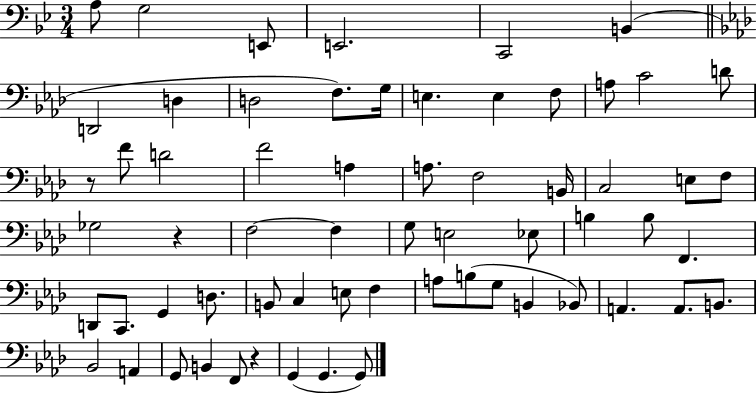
{
  \clef bass
  \numericTimeSignature
  \time 3/4
  \key bes \major
  a8 g2 e,8 | e,2. | c,2 b,4( | \bar "||" \break \key aes \major d,2 d4 | d2 f8.) g16 | e4. e4 f8 | a8 c'2 d'8 | \break r8 f'8 d'2 | f'2 a4 | a8. f2 b,16 | c2 e8 f8 | \break ges2 r4 | f2~ f4 | g8 e2 ees8 | b4 b8 f,4. | \break d,8 c,8. g,4 d8. | b,8 c4 e8 f4 | a8 b8( g8 b,4 bes,8) | a,4. a,8. b,8. | \break bes,2 a,4 | g,8 b,4 f,8 r4 | g,4( g,4. g,8) | \bar "|."
}